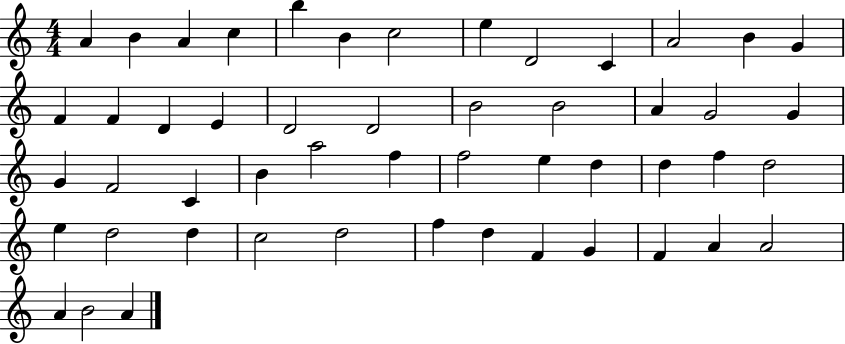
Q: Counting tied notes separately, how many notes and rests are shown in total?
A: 51